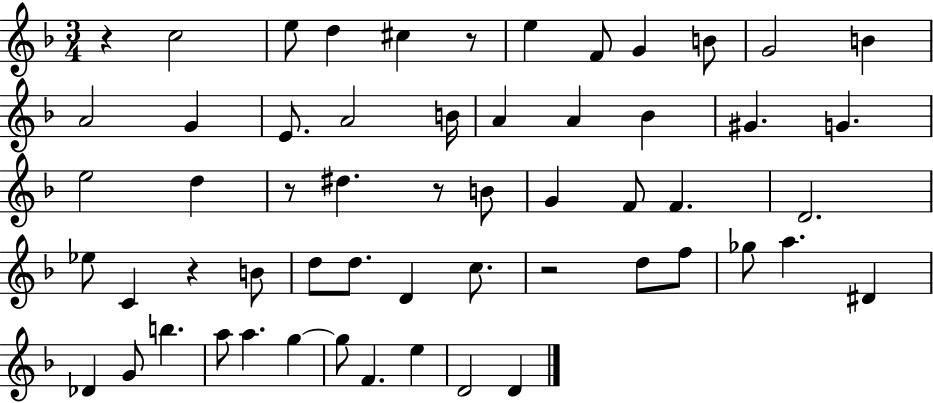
R/q C5/h E5/e D5/q C#5/q R/e E5/q F4/e G4/q B4/e G4/h B4/q A4/h G4/q E4/e. A4/h B4/s A4/q A4/q Bb4/q G#4/q. G4/q. E5/h D5/q R/e D#5/q. R/e B4/e G4/q F4/e F4/q. D4/h. Eb5/e C4/q R/q B4/e D5/e D5/e. D4/q C5/e. R/h D5/e F5/e Gb5/e A5/q. D#4/q Db4/q G4/e B5/q. A5/e A5/q. G5/q G5/e F4/q. E5/q D4/h D4/q